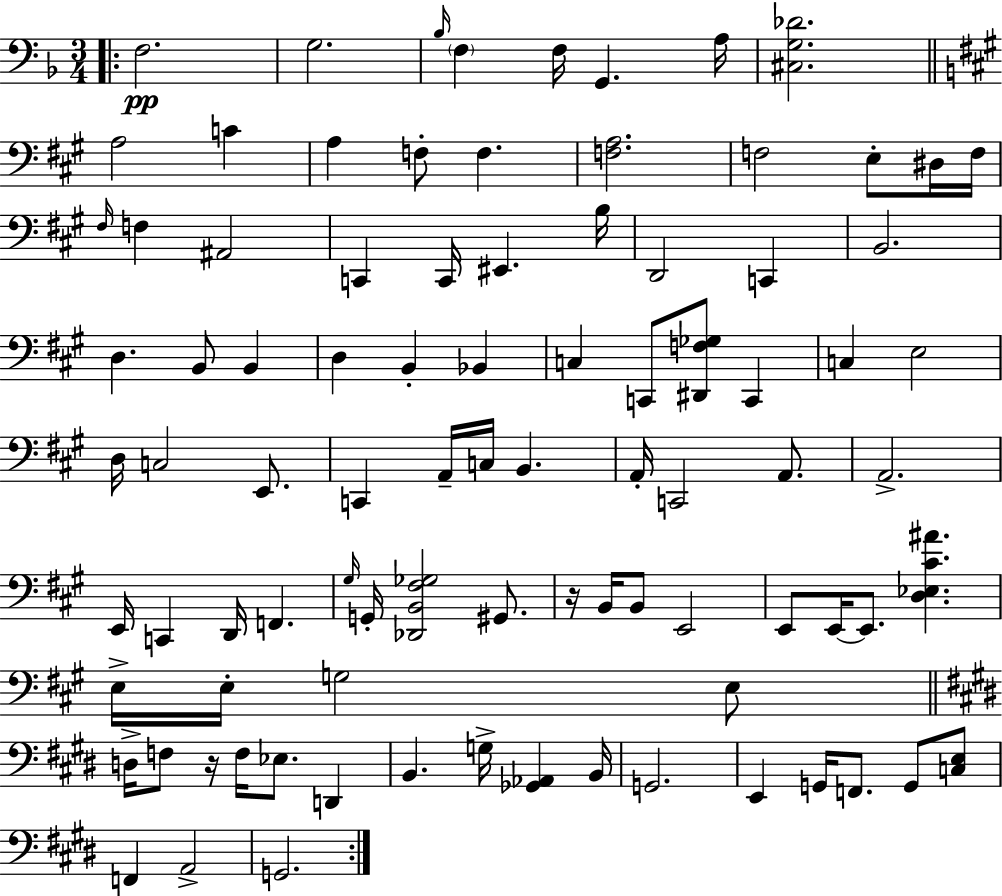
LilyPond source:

{
  \clef bass
  \numericTimeSignature
  \time 3/4
  \key f \major
  \repeat volta 2 { \bar ".|:" f2.\pp | g2. | \grace { bes16 } \parenthesize f4 f16 g,4. a16 | <cis g des'>2. | \break \bar "||" \break \key a \major a2 c'4 | a4 f8-. f4. | <f a>2. | f2 e8-. dis16 f16 | \break \grace { fis16 } f4 ais,2 | c,4 c,16 eis,4. b16 | d,2 c,4 | b,2. | \break d4. b,8 b,4 | d4 b,4-. bes,4 | c4 c,8 <dis, f ges>8 c,4 | c4 e2 | \break d16 c2 e,8. | c,4 a,16-- c16 b,4. | a,16-. c,2 a,8. | a,2.-> | \break e,16 c,4 d,16 f,4. | \grace { gis16 } g,16-. <des, b, fis ges>2 gis,8. | r16 b,16 b,8 e,2 | e,8 e,16~ e,8. <d ees cis' ais'>4. | \break e16-> e16-. g2 e8 | \bar "||" \break \key e \major d16-> f8 r16 f16 ees8. d,4 | b,4. g16-> <ges, aes,>4 b,16 | g,2. | e,4 g,16 f,8. g,8 <c e>8 | \break f,4 a,2-> | g,2. | }
}